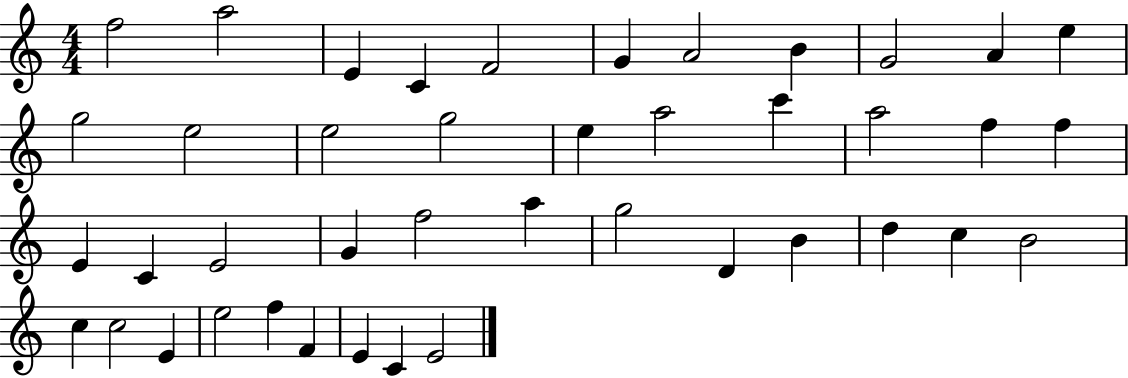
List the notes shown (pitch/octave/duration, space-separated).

F5/h A5/h E4/q C4/q F4/h G4/q A4/h B4/q G4/h A4/q E5/q G5/h E5/h E5/h G5/h E5/q A5/h C6/q A5/h F5/q F5/q E4/q C4/q E4/h G4/q F5/h A5/q G5/h D4/q B4/q D5/q C5/q B4/h C5/q C5/h E4/q E5/h F5/q F4/q E4/q C4/q E4/h